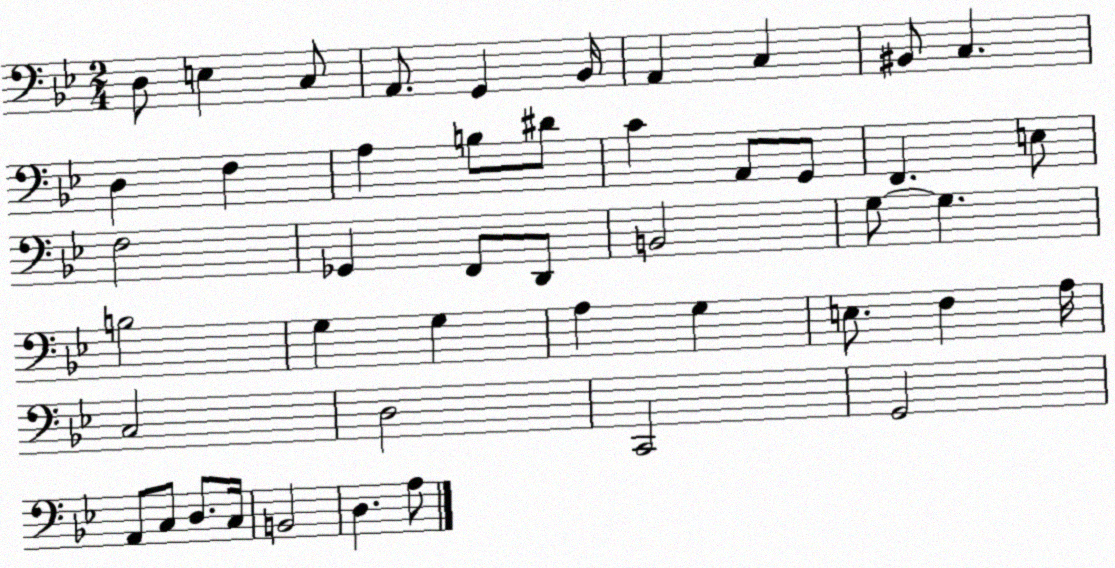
X:1
T:
M:2/4
L:1/8
K:Bb clef=bass
D, =E,2 C, | A,,3/2 G,,2 B,,/2 | A,,2 C,2 | ^B,, C,3 |
D,2 F,2 | A,2 =B, ^D | C2 A,, G,, | F,,3 =E, |
F,4 | _G,,2 F,, D,, | =B,,4 | G,- G,3 |
=B,4 | G,2 G,2 | A,2 G,2 | =E,3/2 F,2 A,/2 |
C,4 | D,4 | C,,4 | G,,4 |
A,, C, D,3/2 C,/2 | =B,,4 | D,3 A, |]